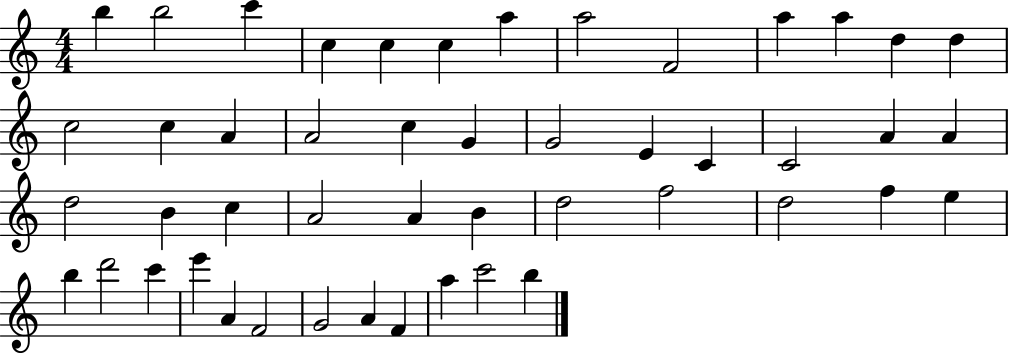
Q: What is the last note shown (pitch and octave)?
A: B5